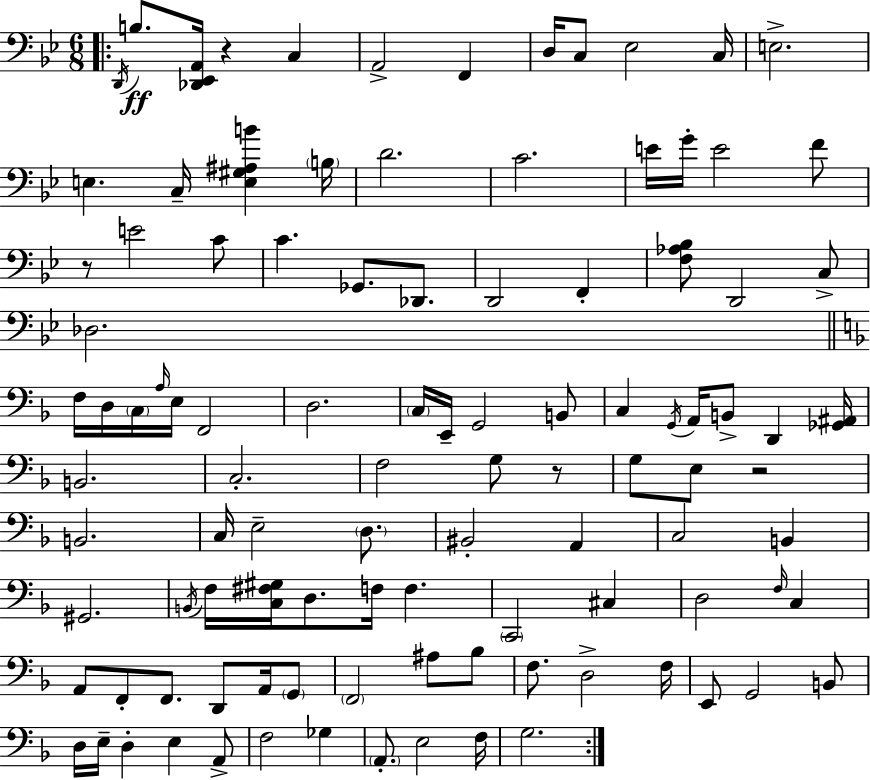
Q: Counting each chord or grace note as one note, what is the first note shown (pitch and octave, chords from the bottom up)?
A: D2